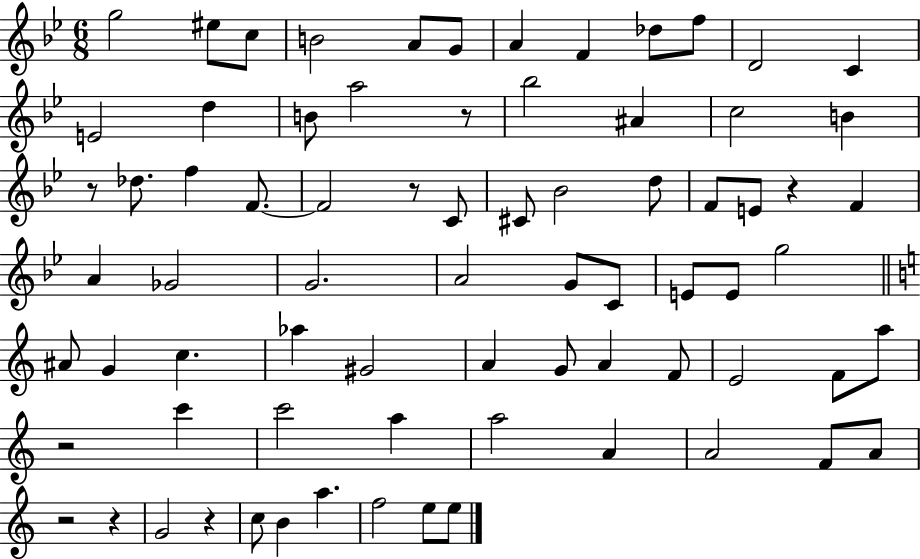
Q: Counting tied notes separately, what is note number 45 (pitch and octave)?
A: G#4